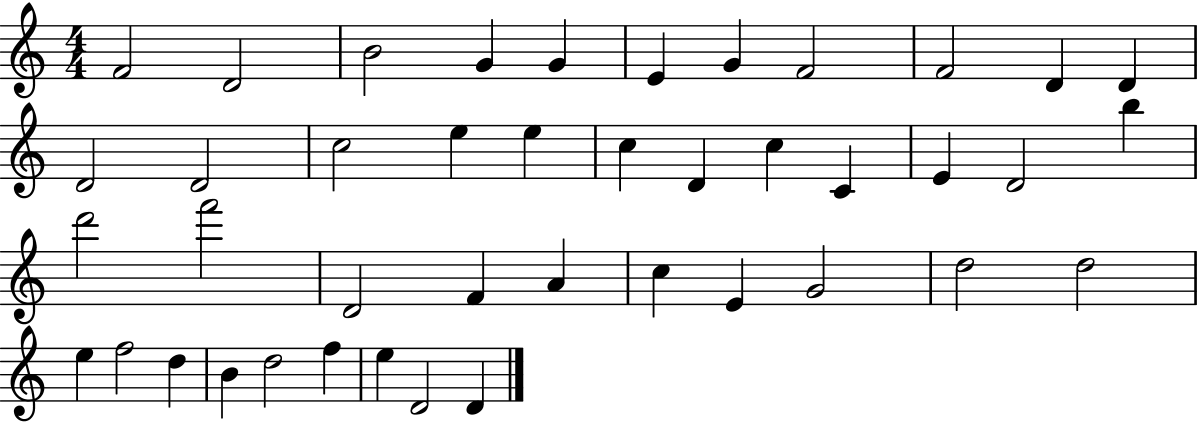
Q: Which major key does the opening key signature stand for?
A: C major